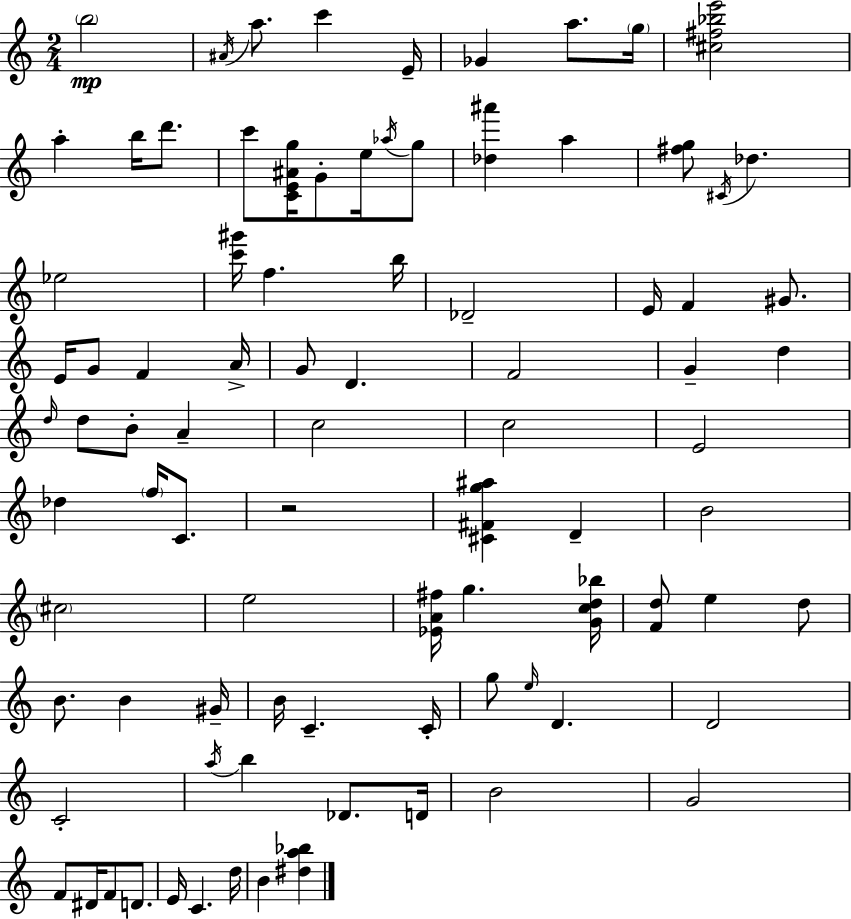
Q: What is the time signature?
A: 2/4